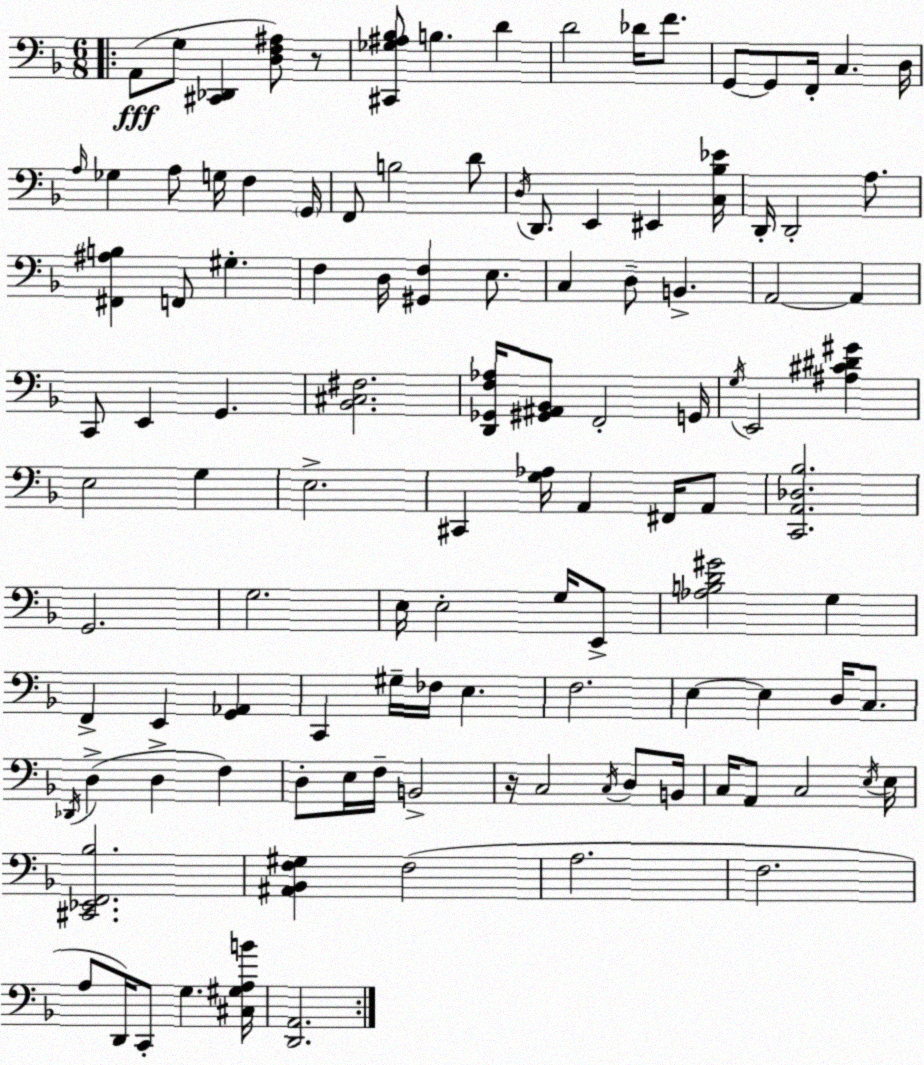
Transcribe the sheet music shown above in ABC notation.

X:1
T:
M:6/8
L:1/8
K:Dm clef=bass
|: (!fff!A,, G, [^C,,_D,,]2 [=D,F,^A,]) z | [^C,,_G,^A,B,] =B,3 D2 | D4 _D/2 F3/2 | G,,- G,, .F,,/2 C,3 D,/2 |
{A,/2} _G,2 A, =G,/2 F,2 =G,,/2 | F,, =B,4 D | {/D,/2} D,,3/2 E,,2 ^E,,2 [C,B,_E]/2 | .D,,/2 .D,,4 A,3/2 |
[^F,,^A,=B,]2 =F,, .^G,3 | F,2 D,/2 [^G,,F,]2 E,3/2 | C,2 !tenuto!D, !accent!=B,,3 | A,,4- A,,2 |
C,, E,,2 G,,3 | [B,,^C,^F,]6 | [D,,_G,,F,_A,]/2 [^G,,^A,,B,,] .F,,4 =G,,/2 | {/G,/2} E,,4 [^A,^C^D^G]2 |
E,4 G,2 | !accent!E,6 | ^C,,2 [G,_A,]/2 =A,,2 ^F,,/2 =A,, | [C,,A,,_D,B,]6 |
G,,6 | G,6 | E,/2 .E,4 G,/2 !accent!E,, | [_A,=B,D^G]4 =G,2 |
!accent!F,,2 E,,2 [G,,_A,,]2 | C,,2 !tenuto!^G,/2 _F,/2 E,3 | F,6 | E,2- E,2 D,/2 C,3/2 |
{/_D,,/2} (!accent!=D,2 !accent!=D,2 F,2) | .D, E,/2 !tenuto!F,/2 !accent!=B,,4 | z/2 C,4 {/C,/2} D, =B,,/2 | C,/2 A,, C,4 {/E,/2} E,/2 |
[^C,,_E,,F,,B,]6 | [^A,,B,,F,^G,]2 (F,4 | A,6 | F,6 |
A, D,,/2) .C,, G,3 [^C,^G,A,=B]/2 | [D,,A,,]6 :|